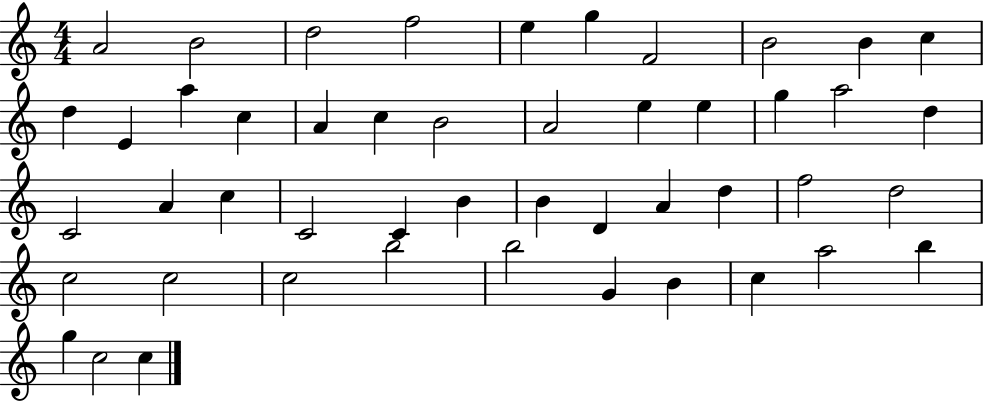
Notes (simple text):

A4/h B4/h D5/h F5/h E5/q G5/q F4/h B4/h B4/q C5/q D5/q E4/q A5/q C5/q A4/q C5/q B4/h A4/h E5/q E5/q G5/q A5/h D5/q C4/h A4/q C5/q C4/h C4/q B4/q B4/q D4/q A4/q D5/q F5/h D5/h C5/h C5/h C5/h B5/h B5/h G4/q B4/q C5/q A5/h B5/q G5/q C5/h C5/q